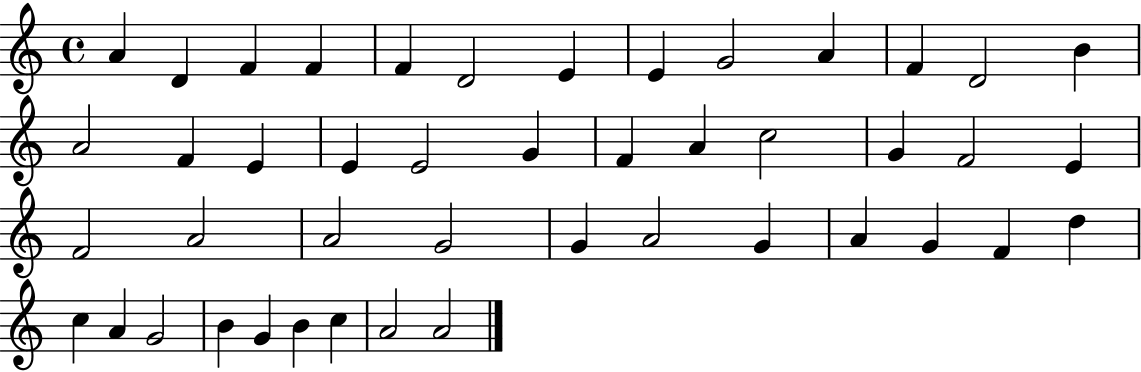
A4/q D4/q F4/q F4/q F4/q D4/h E4/q E4/q G4/h A4/q F4/q D4/h B4/q A4/h F4/q E4/q E4/q E4/h G4/q F4/q A4/q C5/h G4/q F4/h E4/q F4/h A4/h A4/h G4/h G4/q A4/h G4/q A4/q G4/q F4/q D5/q C5/q A4/q G4/h B4/q G4/q B4/q C5/q A4/h A4/h